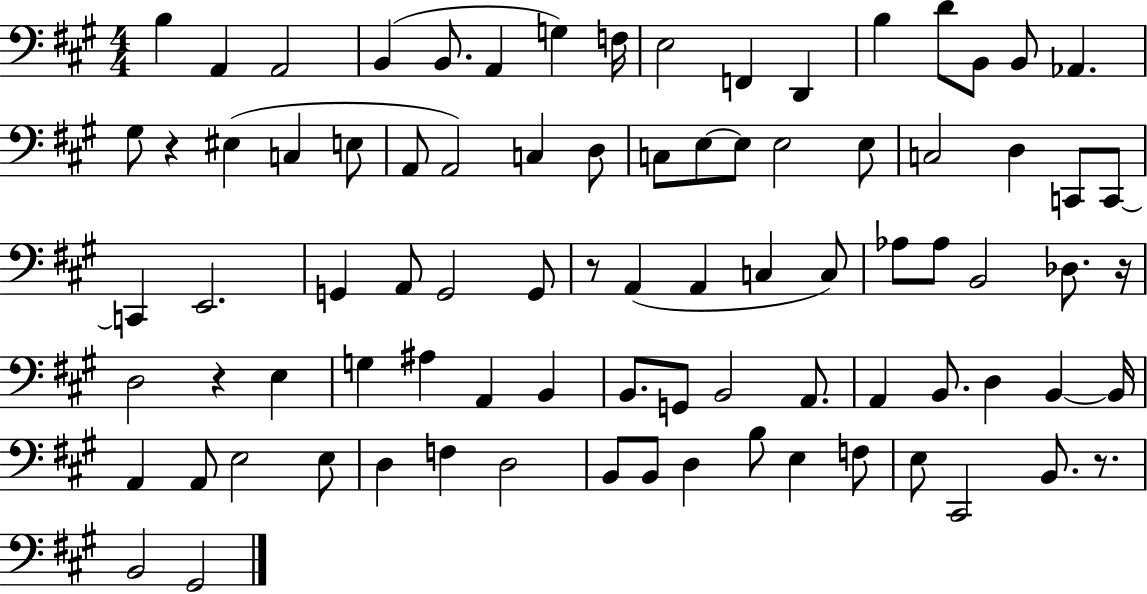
{
  \clef bass
  \numericTimeSignature
  \time 4/4
  \key a \major
  b4 a,4 a,2 | b,4( b,8. a,4 g4) f16 | e2 f,4 d,4 | b4 d'8 b,8 b,8 aes,4. | \break gis8 r4 eis4( c4 e8 | a,8 a,2) c4 d8 | c8 e8~ e8 e2 e8 | c2 d4 c,8 c,8~ | \break c,4 e,2. | g,4 a,8 g,2 g,8 | r8 a,4( a,4 c4 c8) | aes8 aes8 b,2 des8. r16 | \break d2 r4 e4 | g4 ais4 a,4 b,4 | b,8. g,8 b,2 a,8. | a,4 b,8. d4 b,4~ b,16 | \break a,4 a,8 e2 e8 | d4 f4 d2 | b,8 b,8 d4 b8 e4 f8 | e8 cis,2 b,8. r8. | \break b,2 gis,2 | \bar "|."
}